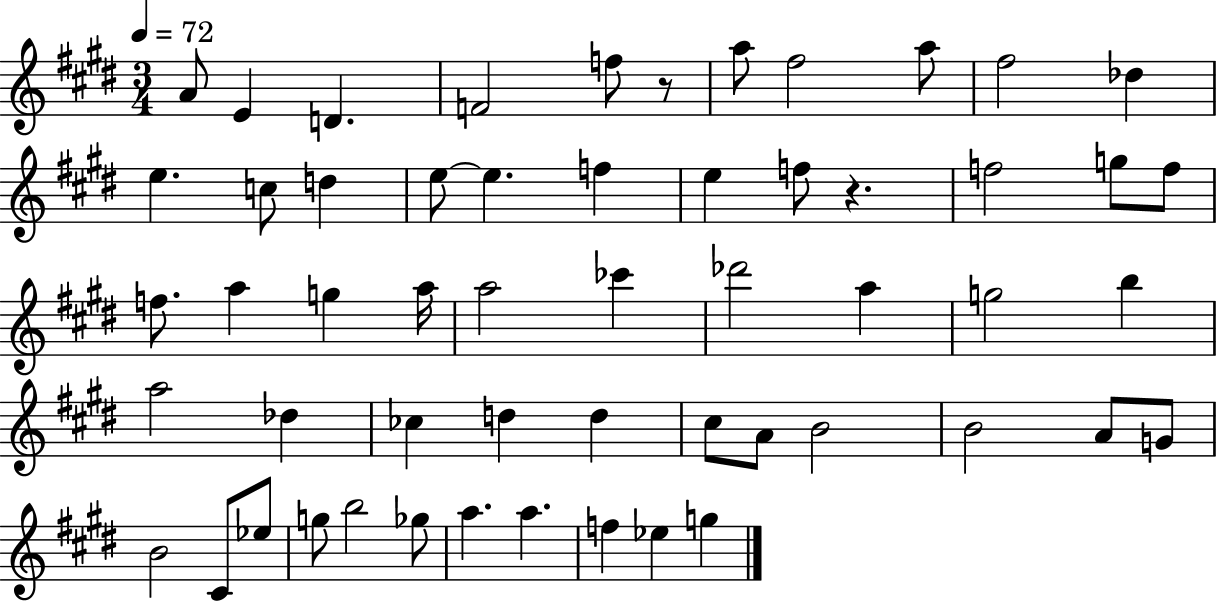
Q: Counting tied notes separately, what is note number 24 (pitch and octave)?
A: G5